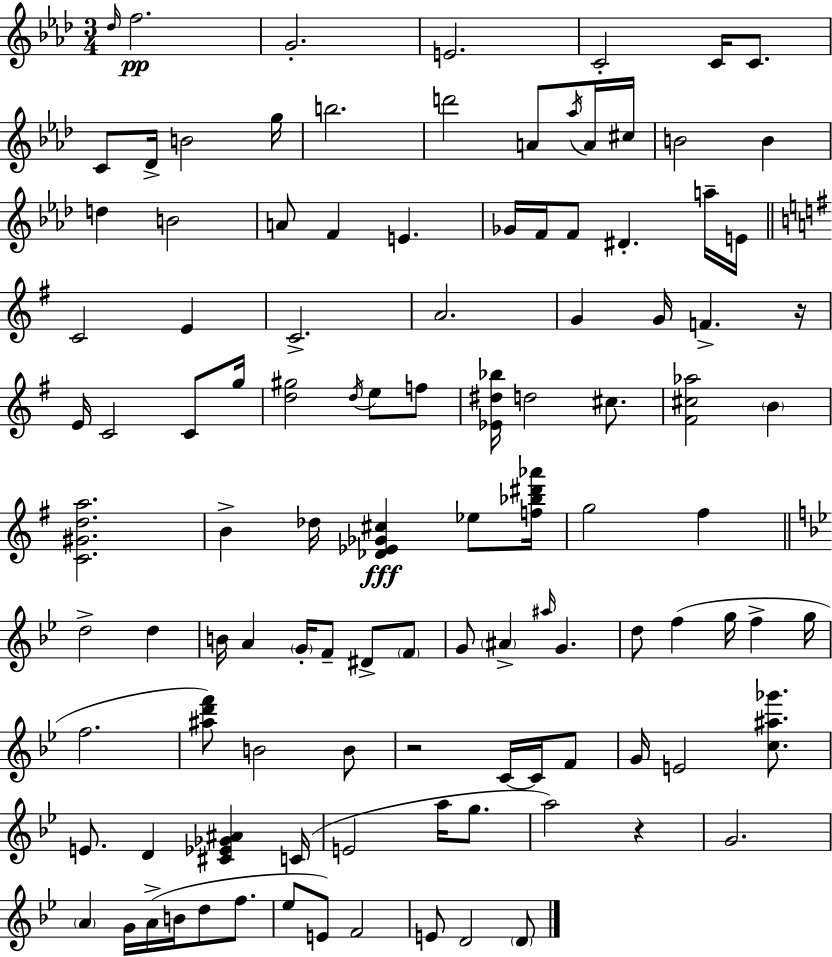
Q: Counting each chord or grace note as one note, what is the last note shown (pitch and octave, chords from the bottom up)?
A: D4